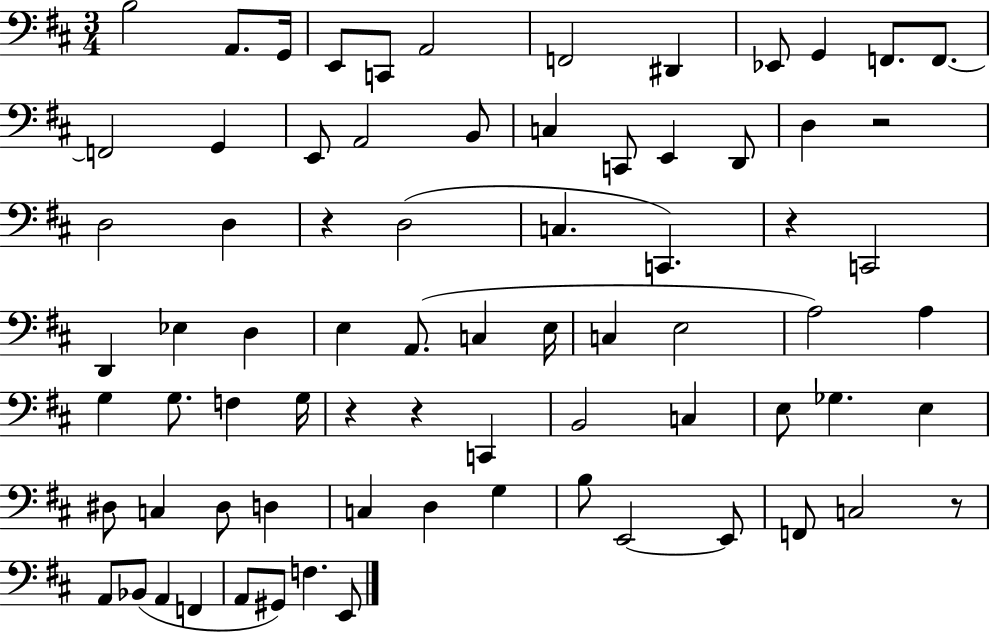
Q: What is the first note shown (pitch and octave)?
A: B3